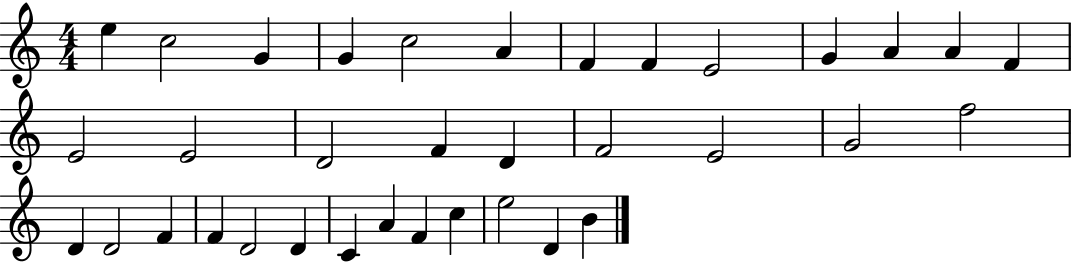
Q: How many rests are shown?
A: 0